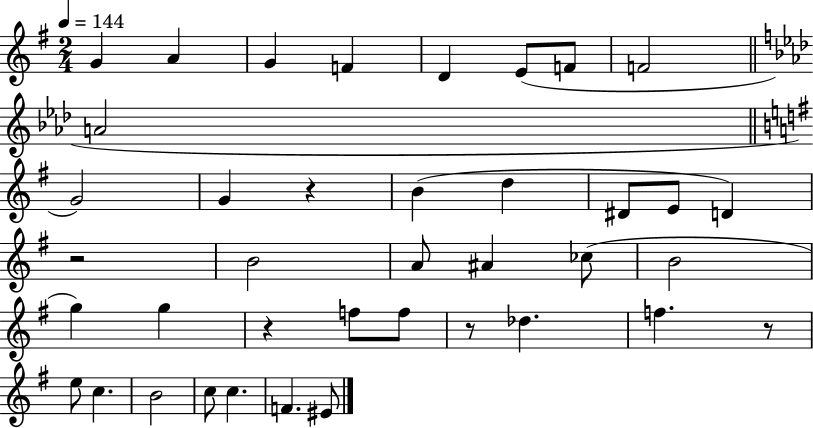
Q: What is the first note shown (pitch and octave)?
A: G4